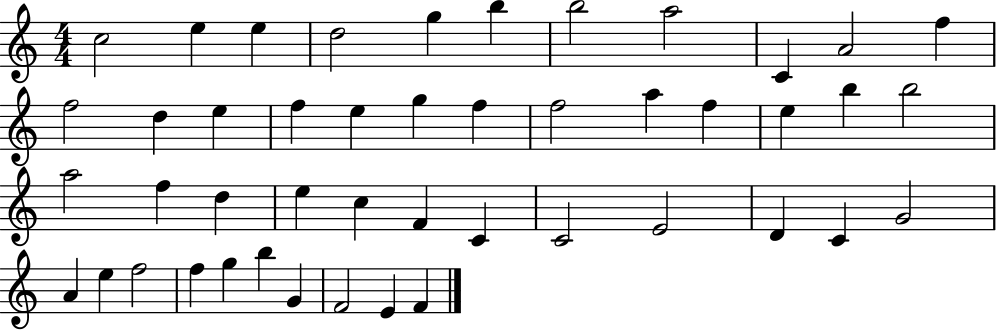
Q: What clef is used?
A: treble